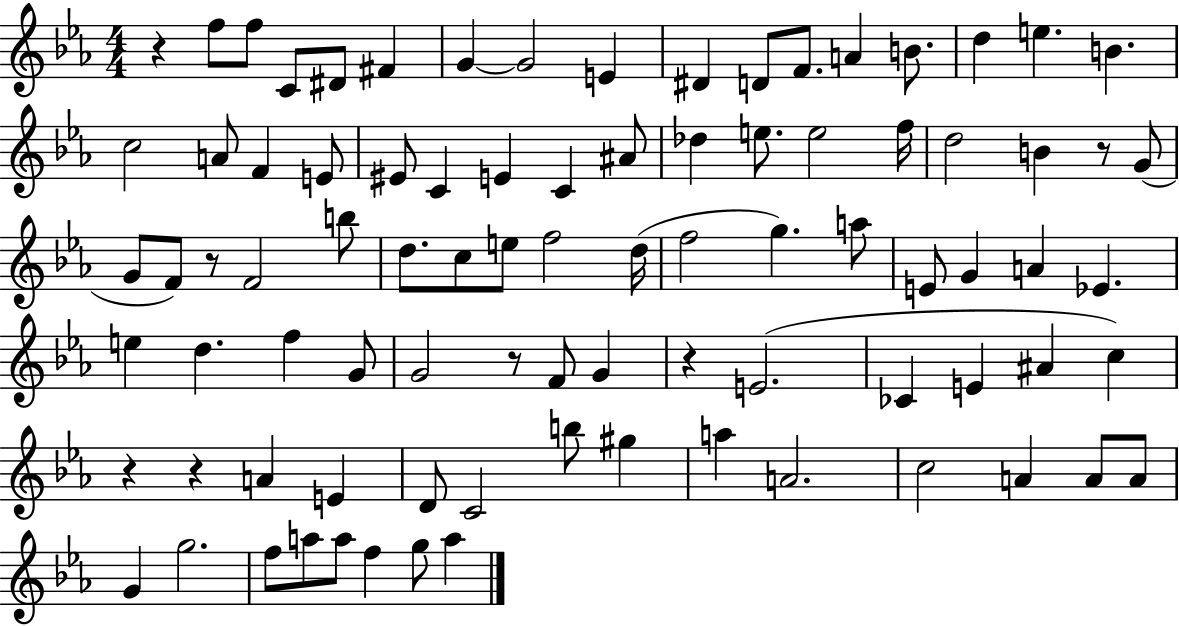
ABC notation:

X:1
T:
M:4/4
L:1/8
K:Eb
z2 f f C ^D ^F2 | G2- G4 =E2 | ^D2 =D F3/2 =A2 =B3/2 | d2 =e3 =B3 |
c4 =A F2 =E | ^E C2 =E2 C2 ^A | _d2 =e3/2 =e4 f/2 | d4 =B2 z (G |
G F) z F4 =b | d3/2 c =e f4 (d/2 | f4 g3) =a | =E G2 =A2 _E3 |
=e2 d3 f2 G | G4 z F G2 | z2 (=E6 | _C2 =E2 ^A2 =c2) |
z2 z2 =A2 =E2 | D C4 =b ^g2 | =a2 =A6 | c4 =A2 =A =A |
G2 g6 | f =a =a f2 g =a2 |]